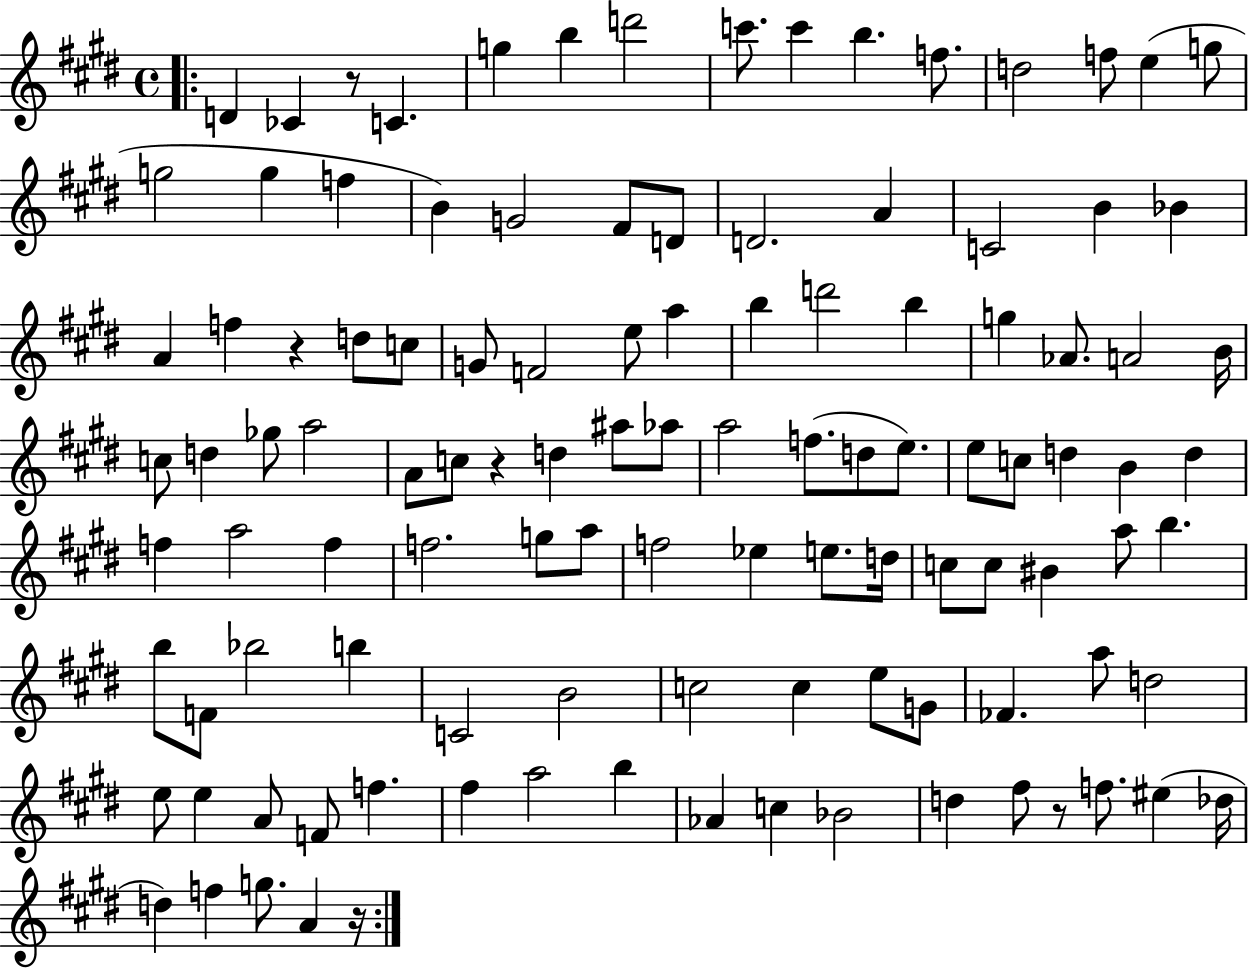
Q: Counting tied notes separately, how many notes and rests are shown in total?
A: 112